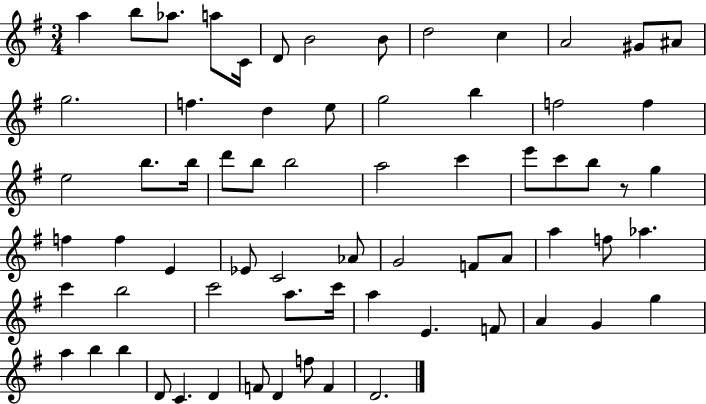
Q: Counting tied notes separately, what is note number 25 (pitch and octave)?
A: D6